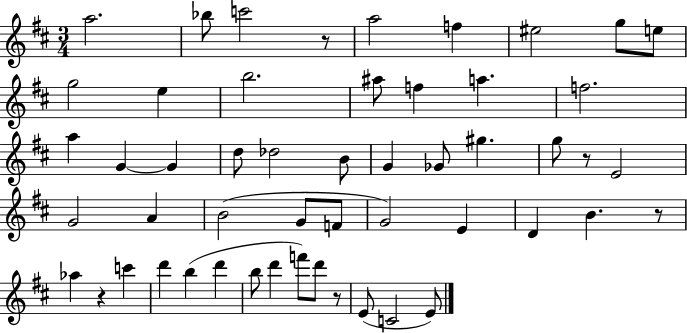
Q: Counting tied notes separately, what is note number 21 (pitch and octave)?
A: B4